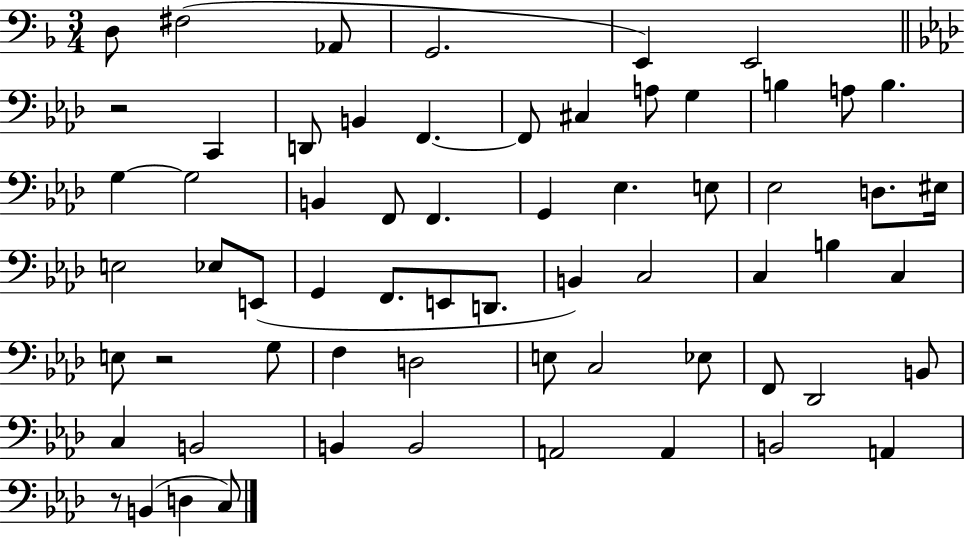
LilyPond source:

{
  \clef bass
  \numericTimeSignature
  \time 3/4
  \key f \major
  d8 fis2( aes,8 | g,2. | e,4) e,2 | \bar "||" \break \key f \minor r2 c,4 | d,8 b,4 f,4.~ | f,8 cis4 a8 g4 | b4 a8 b4. | \break g4~ g2 | b,4 f,8 f,4. | g,4 ees4. e8 | ees2 d8. eis16 | \break e2 ees8 e,8( | g,4 f,8. e,8 d,8. | b,4) c2 | c4 b4 c4 | \break e8 r2 g8 | f4 d2 | e8 c2 ees8 | f,8 des,2 b,8 | \break c4 b,2 | b,4 b,2 | a,2 a,4 | b,2 a,4 | \break r8 b,4( d4 c8) | \bar "|."
}